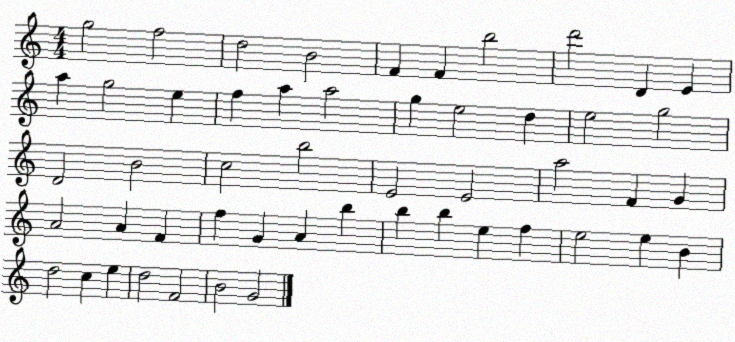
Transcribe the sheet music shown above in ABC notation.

X:1
T:
M:4/4
L:1/8
K:C
g4 f4 | d4 B4 | F2 F2 b4 | d'4 D2 E2 |
a2 g4 e2 | f2 a2 a4 | g2 e4 d2 | e4 g4 |
D4 B4 | c4 b4 | E4 E4 | a4 F2 G2 |
A4 A2 F2 | f2 G2 A2 b2 | b2 b2 e2 f2 | e4 e2 B2 |
d4 c2 e2 | d4 F4 | B4 G4 |]